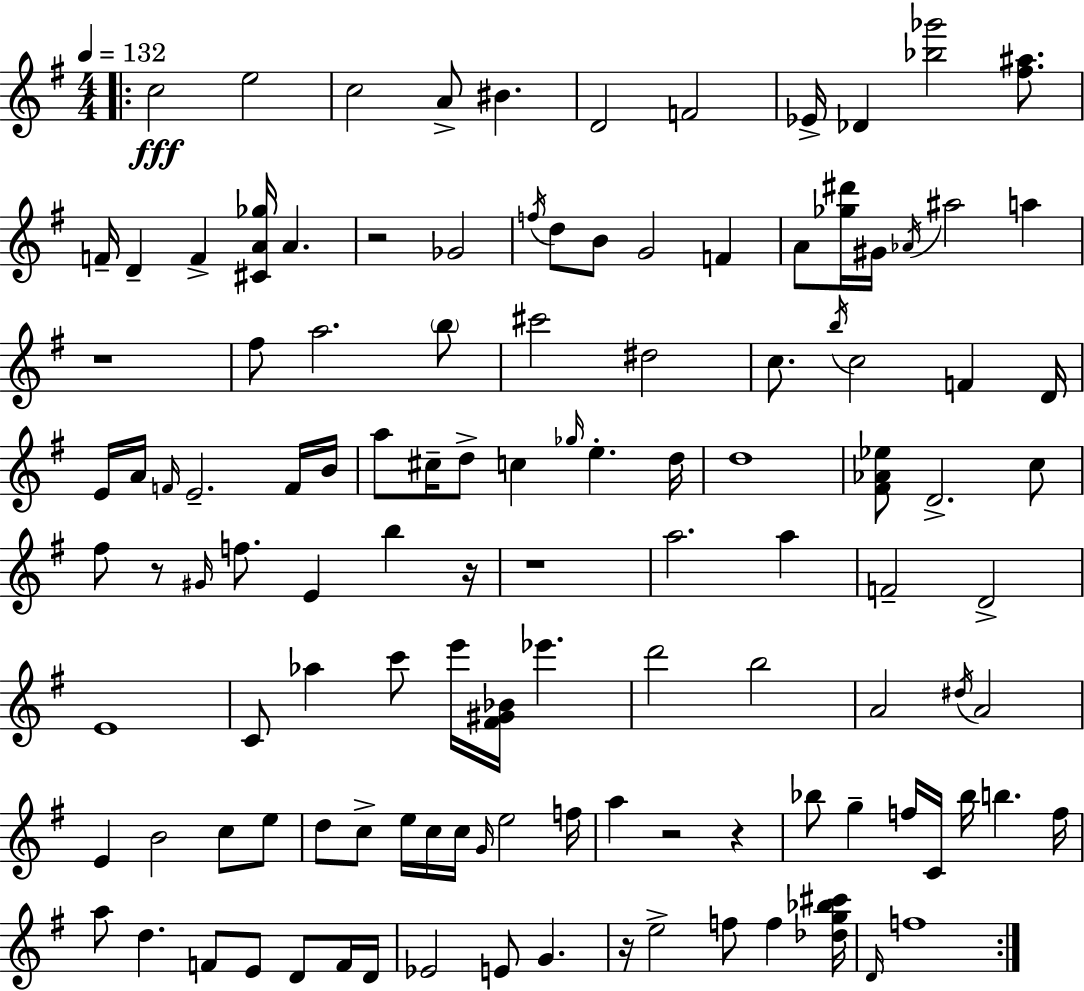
{
  \clef treble
  \numericTimeSignature
  \time 4/4
  \key e \minor
  \tempo 4 = 132
  \repeat volta 2 { \bar ".|:" c''2\fff e''2 | c''2 a'8-> bis'4. | d'2 f'2 | ees'16-> des'4 <bes'' ges'''>2 <fis'' ais''>8. | \break f'16-- d'4-- f'4-> <cis' a' ges''>16 a'4. | r2 ges'2 | \acciaccatura { f''16 } d''8 b'8 g'2 f'4 | a'8 <ges'' dis'''>16 gis'16 \acciaccatura { aes'16 } ais''2 a''4 | \break r1 | fis''8 a''2. \parenthesize b''8 | cis'''2 dis''2 | c''8. \acciaccatura { b''16 } c''2 f'4 d'16 | \break e'16 a'16 \grace { f'16 } e'2.-- f'16 b'16 | a''8 cis''16-- d''8-> c''4 \grace { ges''16 } e''4.-. d''16 | d''1 | <fis' aes' ees''>8 d'2.-> c''8 | \break fis''8 r8 \grace { gis'16 } f''8. e'4 b''4 r16 | r1 | a''2. a''4 | f'2-- d'2-> | \break e'1 | c'8 aes''4 c'''8 e'''16 <fis' gis' bes'>16 ees'''4. | d'''2 b''2 | a'2 \acciaccatura { dis''16 } a'2 | \break e'4 b'2 c''8 e''8 | d''8 c''8-> e''16 c''16 c''16 \grace { g'16 } e''2 f''16 | a''4 r2 r4 | bes''8 g''4-- f''16 c'16 bes''16 b''4. f''16 | \break a''8 d''4. f'8 e'8 d'8 f'16 d'16 | ees'2 e'8 g'4. | r16 e''2-> f''8 f''4 <des'' g'' bes'' cis'''>16 | \grace { d'16 } f''1 | \break }
}